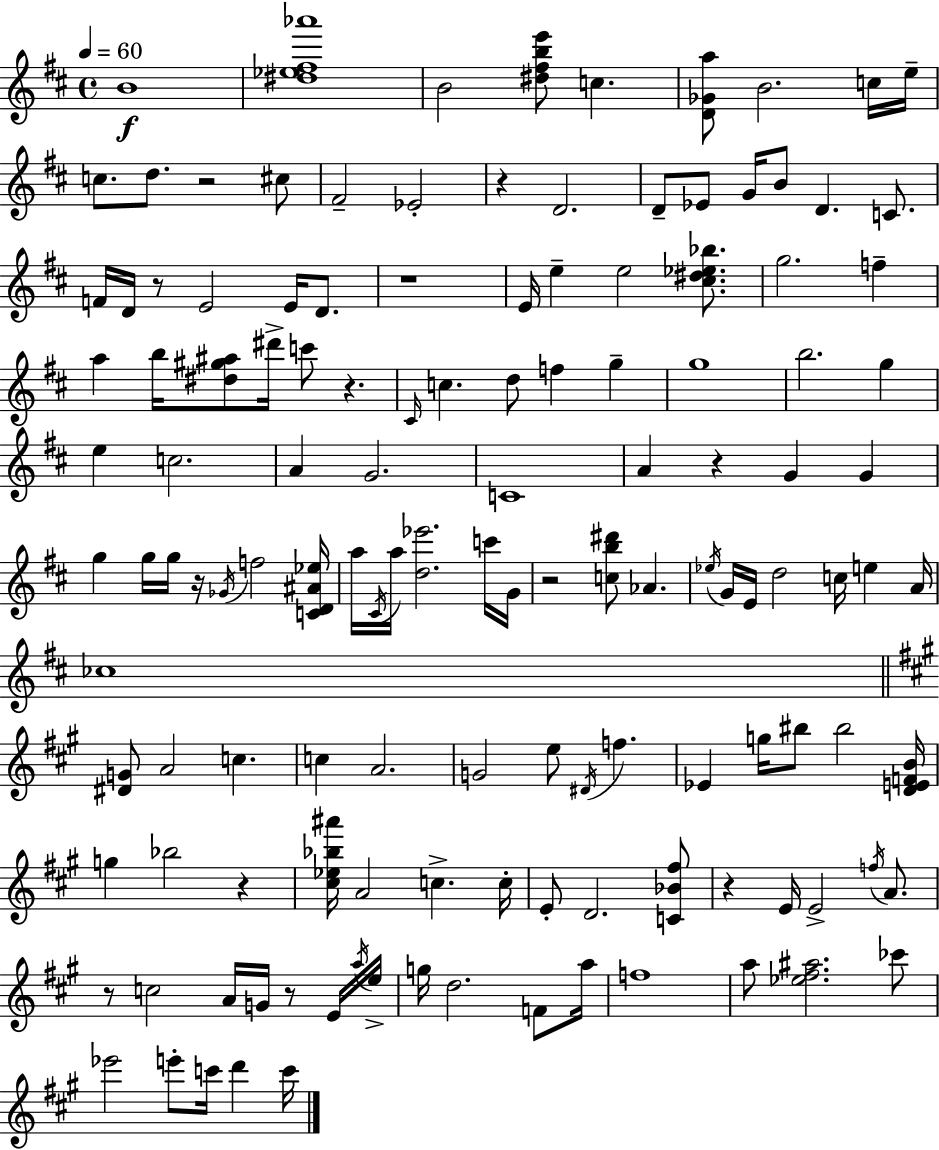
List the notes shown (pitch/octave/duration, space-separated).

B4/w [D#5,Eb5,F#5,Ab6]/w B4/h [D#5,F#5,B5,E6]/e C5/q. [D4,Gb4,A5]/e B4/h. C5/s E5/s C5/e. D5/e. R/h C#5/e F#4/h Eb4/h R/q D4/h. D4/e Eb4/e G4/s B4/e D4/q. C4/e. F4/s D4/s R/e E4/h E4/s D4/e. R/w E4/s E5/q E5/h [C#5,D#5,Eb5,Bb5]/e. G5/h. F5/q A5/q B5/s [D#5,G#5,A#5]/e D#6/s C6/e R/q. {C#4/s} C5/q. D5/e F5/q G5/q G5/w B5/h. G5/q E5/q C5/h. A4/q G4/h. C4/w A4/q R/q G4/q G4/q G5/q G5/s G5/s R/s {Gb4/s} F5/h [C4,D4,A#4,Eb5]/s A5/s {C#4/s} A5/s [D5,Eb6]/h. C6/s G4/s R/h [C5,B5,D#6]/e Ab4/q. {Eb5/s} G4/s E4/s D5/h C5/s E5/q A4/s Cb5/w [D#4,G4]/e A4/h C5/q. C5/q A4/h. G4/h E5/e {D#4/s} F5/q. Eb4/q G5/s B#5/e B#5/h [D4,E4,F4,B4]/s G5/q Bb5/h R/q [C#5,Eb5,Bb5,A#6]/s A4/h C5/q. C5/s E4/e D4/h. [C4,Bb4,F#5]/e R/q E4/s E4/h {F5/s} A4/e. R/e C5/h A4/s G4/s R/e E4/s {A5/s} E5/s G5/s D5/h. F4/e A5/s F5/w A5/e [Eb5,F#5,A#5]/h. Cb6/e Eb6/h E6/e C6/s D6/q C6/s